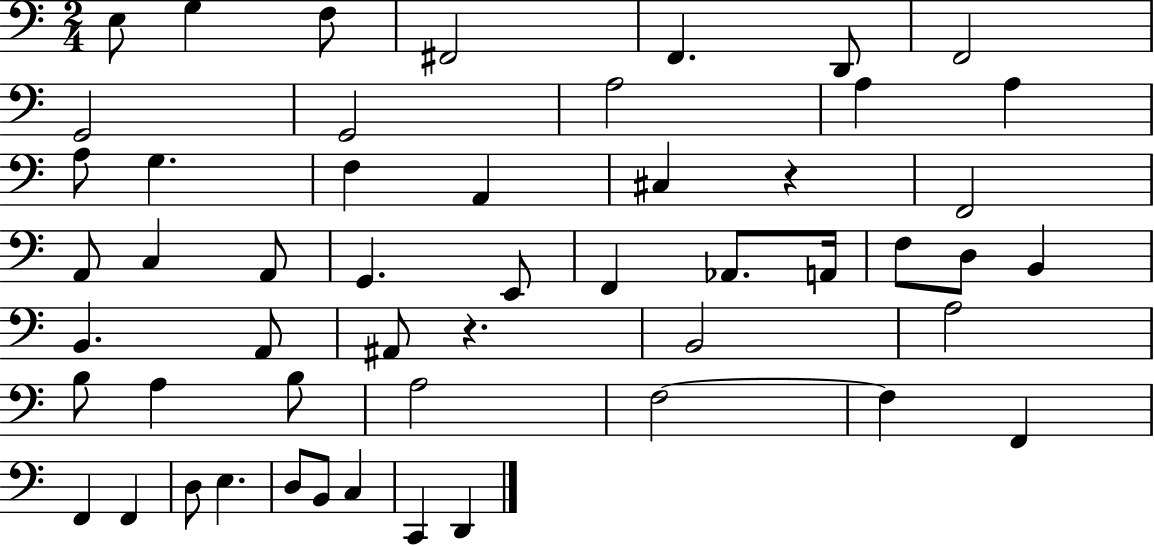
{
  \clef bass
  \numericTimeSignature
  \time 2/4
  \key c \major
  e8 g4 f8 | fis,2 | f,4. d,8 | f,2 | \break g,2 | g,2 | a2 | a4 a4 | \break a8 g4. | f4 a,4 | cis4 r4 | f,2 | \break a,8 c4 a,8 | g,4. e,8 | f,4 aes,8. a,16 | f8 d8 b,4 | \break b,4. a,8 | ais,8 r4. | b,2 | a2 | \break b8 a4 b8 | a2 | f2~ | f4 f,4 | \break f,4 f,4 | d8 e4. | d8 b,8 c4 | c,4 d,4 | \break \bar "|."
}